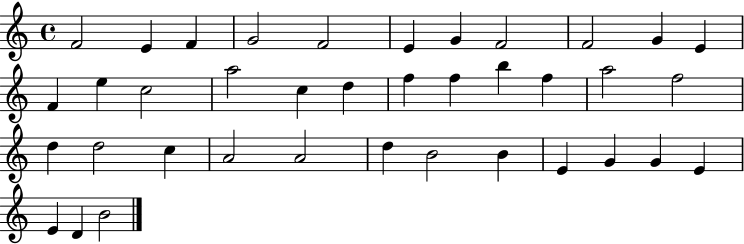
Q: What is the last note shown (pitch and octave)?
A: B4